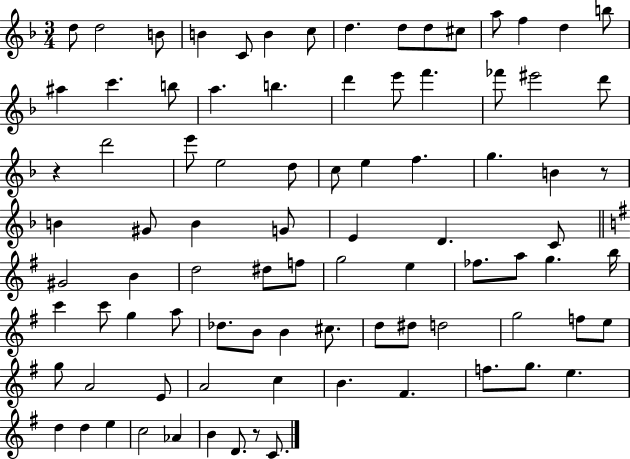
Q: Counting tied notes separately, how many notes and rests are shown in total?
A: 88